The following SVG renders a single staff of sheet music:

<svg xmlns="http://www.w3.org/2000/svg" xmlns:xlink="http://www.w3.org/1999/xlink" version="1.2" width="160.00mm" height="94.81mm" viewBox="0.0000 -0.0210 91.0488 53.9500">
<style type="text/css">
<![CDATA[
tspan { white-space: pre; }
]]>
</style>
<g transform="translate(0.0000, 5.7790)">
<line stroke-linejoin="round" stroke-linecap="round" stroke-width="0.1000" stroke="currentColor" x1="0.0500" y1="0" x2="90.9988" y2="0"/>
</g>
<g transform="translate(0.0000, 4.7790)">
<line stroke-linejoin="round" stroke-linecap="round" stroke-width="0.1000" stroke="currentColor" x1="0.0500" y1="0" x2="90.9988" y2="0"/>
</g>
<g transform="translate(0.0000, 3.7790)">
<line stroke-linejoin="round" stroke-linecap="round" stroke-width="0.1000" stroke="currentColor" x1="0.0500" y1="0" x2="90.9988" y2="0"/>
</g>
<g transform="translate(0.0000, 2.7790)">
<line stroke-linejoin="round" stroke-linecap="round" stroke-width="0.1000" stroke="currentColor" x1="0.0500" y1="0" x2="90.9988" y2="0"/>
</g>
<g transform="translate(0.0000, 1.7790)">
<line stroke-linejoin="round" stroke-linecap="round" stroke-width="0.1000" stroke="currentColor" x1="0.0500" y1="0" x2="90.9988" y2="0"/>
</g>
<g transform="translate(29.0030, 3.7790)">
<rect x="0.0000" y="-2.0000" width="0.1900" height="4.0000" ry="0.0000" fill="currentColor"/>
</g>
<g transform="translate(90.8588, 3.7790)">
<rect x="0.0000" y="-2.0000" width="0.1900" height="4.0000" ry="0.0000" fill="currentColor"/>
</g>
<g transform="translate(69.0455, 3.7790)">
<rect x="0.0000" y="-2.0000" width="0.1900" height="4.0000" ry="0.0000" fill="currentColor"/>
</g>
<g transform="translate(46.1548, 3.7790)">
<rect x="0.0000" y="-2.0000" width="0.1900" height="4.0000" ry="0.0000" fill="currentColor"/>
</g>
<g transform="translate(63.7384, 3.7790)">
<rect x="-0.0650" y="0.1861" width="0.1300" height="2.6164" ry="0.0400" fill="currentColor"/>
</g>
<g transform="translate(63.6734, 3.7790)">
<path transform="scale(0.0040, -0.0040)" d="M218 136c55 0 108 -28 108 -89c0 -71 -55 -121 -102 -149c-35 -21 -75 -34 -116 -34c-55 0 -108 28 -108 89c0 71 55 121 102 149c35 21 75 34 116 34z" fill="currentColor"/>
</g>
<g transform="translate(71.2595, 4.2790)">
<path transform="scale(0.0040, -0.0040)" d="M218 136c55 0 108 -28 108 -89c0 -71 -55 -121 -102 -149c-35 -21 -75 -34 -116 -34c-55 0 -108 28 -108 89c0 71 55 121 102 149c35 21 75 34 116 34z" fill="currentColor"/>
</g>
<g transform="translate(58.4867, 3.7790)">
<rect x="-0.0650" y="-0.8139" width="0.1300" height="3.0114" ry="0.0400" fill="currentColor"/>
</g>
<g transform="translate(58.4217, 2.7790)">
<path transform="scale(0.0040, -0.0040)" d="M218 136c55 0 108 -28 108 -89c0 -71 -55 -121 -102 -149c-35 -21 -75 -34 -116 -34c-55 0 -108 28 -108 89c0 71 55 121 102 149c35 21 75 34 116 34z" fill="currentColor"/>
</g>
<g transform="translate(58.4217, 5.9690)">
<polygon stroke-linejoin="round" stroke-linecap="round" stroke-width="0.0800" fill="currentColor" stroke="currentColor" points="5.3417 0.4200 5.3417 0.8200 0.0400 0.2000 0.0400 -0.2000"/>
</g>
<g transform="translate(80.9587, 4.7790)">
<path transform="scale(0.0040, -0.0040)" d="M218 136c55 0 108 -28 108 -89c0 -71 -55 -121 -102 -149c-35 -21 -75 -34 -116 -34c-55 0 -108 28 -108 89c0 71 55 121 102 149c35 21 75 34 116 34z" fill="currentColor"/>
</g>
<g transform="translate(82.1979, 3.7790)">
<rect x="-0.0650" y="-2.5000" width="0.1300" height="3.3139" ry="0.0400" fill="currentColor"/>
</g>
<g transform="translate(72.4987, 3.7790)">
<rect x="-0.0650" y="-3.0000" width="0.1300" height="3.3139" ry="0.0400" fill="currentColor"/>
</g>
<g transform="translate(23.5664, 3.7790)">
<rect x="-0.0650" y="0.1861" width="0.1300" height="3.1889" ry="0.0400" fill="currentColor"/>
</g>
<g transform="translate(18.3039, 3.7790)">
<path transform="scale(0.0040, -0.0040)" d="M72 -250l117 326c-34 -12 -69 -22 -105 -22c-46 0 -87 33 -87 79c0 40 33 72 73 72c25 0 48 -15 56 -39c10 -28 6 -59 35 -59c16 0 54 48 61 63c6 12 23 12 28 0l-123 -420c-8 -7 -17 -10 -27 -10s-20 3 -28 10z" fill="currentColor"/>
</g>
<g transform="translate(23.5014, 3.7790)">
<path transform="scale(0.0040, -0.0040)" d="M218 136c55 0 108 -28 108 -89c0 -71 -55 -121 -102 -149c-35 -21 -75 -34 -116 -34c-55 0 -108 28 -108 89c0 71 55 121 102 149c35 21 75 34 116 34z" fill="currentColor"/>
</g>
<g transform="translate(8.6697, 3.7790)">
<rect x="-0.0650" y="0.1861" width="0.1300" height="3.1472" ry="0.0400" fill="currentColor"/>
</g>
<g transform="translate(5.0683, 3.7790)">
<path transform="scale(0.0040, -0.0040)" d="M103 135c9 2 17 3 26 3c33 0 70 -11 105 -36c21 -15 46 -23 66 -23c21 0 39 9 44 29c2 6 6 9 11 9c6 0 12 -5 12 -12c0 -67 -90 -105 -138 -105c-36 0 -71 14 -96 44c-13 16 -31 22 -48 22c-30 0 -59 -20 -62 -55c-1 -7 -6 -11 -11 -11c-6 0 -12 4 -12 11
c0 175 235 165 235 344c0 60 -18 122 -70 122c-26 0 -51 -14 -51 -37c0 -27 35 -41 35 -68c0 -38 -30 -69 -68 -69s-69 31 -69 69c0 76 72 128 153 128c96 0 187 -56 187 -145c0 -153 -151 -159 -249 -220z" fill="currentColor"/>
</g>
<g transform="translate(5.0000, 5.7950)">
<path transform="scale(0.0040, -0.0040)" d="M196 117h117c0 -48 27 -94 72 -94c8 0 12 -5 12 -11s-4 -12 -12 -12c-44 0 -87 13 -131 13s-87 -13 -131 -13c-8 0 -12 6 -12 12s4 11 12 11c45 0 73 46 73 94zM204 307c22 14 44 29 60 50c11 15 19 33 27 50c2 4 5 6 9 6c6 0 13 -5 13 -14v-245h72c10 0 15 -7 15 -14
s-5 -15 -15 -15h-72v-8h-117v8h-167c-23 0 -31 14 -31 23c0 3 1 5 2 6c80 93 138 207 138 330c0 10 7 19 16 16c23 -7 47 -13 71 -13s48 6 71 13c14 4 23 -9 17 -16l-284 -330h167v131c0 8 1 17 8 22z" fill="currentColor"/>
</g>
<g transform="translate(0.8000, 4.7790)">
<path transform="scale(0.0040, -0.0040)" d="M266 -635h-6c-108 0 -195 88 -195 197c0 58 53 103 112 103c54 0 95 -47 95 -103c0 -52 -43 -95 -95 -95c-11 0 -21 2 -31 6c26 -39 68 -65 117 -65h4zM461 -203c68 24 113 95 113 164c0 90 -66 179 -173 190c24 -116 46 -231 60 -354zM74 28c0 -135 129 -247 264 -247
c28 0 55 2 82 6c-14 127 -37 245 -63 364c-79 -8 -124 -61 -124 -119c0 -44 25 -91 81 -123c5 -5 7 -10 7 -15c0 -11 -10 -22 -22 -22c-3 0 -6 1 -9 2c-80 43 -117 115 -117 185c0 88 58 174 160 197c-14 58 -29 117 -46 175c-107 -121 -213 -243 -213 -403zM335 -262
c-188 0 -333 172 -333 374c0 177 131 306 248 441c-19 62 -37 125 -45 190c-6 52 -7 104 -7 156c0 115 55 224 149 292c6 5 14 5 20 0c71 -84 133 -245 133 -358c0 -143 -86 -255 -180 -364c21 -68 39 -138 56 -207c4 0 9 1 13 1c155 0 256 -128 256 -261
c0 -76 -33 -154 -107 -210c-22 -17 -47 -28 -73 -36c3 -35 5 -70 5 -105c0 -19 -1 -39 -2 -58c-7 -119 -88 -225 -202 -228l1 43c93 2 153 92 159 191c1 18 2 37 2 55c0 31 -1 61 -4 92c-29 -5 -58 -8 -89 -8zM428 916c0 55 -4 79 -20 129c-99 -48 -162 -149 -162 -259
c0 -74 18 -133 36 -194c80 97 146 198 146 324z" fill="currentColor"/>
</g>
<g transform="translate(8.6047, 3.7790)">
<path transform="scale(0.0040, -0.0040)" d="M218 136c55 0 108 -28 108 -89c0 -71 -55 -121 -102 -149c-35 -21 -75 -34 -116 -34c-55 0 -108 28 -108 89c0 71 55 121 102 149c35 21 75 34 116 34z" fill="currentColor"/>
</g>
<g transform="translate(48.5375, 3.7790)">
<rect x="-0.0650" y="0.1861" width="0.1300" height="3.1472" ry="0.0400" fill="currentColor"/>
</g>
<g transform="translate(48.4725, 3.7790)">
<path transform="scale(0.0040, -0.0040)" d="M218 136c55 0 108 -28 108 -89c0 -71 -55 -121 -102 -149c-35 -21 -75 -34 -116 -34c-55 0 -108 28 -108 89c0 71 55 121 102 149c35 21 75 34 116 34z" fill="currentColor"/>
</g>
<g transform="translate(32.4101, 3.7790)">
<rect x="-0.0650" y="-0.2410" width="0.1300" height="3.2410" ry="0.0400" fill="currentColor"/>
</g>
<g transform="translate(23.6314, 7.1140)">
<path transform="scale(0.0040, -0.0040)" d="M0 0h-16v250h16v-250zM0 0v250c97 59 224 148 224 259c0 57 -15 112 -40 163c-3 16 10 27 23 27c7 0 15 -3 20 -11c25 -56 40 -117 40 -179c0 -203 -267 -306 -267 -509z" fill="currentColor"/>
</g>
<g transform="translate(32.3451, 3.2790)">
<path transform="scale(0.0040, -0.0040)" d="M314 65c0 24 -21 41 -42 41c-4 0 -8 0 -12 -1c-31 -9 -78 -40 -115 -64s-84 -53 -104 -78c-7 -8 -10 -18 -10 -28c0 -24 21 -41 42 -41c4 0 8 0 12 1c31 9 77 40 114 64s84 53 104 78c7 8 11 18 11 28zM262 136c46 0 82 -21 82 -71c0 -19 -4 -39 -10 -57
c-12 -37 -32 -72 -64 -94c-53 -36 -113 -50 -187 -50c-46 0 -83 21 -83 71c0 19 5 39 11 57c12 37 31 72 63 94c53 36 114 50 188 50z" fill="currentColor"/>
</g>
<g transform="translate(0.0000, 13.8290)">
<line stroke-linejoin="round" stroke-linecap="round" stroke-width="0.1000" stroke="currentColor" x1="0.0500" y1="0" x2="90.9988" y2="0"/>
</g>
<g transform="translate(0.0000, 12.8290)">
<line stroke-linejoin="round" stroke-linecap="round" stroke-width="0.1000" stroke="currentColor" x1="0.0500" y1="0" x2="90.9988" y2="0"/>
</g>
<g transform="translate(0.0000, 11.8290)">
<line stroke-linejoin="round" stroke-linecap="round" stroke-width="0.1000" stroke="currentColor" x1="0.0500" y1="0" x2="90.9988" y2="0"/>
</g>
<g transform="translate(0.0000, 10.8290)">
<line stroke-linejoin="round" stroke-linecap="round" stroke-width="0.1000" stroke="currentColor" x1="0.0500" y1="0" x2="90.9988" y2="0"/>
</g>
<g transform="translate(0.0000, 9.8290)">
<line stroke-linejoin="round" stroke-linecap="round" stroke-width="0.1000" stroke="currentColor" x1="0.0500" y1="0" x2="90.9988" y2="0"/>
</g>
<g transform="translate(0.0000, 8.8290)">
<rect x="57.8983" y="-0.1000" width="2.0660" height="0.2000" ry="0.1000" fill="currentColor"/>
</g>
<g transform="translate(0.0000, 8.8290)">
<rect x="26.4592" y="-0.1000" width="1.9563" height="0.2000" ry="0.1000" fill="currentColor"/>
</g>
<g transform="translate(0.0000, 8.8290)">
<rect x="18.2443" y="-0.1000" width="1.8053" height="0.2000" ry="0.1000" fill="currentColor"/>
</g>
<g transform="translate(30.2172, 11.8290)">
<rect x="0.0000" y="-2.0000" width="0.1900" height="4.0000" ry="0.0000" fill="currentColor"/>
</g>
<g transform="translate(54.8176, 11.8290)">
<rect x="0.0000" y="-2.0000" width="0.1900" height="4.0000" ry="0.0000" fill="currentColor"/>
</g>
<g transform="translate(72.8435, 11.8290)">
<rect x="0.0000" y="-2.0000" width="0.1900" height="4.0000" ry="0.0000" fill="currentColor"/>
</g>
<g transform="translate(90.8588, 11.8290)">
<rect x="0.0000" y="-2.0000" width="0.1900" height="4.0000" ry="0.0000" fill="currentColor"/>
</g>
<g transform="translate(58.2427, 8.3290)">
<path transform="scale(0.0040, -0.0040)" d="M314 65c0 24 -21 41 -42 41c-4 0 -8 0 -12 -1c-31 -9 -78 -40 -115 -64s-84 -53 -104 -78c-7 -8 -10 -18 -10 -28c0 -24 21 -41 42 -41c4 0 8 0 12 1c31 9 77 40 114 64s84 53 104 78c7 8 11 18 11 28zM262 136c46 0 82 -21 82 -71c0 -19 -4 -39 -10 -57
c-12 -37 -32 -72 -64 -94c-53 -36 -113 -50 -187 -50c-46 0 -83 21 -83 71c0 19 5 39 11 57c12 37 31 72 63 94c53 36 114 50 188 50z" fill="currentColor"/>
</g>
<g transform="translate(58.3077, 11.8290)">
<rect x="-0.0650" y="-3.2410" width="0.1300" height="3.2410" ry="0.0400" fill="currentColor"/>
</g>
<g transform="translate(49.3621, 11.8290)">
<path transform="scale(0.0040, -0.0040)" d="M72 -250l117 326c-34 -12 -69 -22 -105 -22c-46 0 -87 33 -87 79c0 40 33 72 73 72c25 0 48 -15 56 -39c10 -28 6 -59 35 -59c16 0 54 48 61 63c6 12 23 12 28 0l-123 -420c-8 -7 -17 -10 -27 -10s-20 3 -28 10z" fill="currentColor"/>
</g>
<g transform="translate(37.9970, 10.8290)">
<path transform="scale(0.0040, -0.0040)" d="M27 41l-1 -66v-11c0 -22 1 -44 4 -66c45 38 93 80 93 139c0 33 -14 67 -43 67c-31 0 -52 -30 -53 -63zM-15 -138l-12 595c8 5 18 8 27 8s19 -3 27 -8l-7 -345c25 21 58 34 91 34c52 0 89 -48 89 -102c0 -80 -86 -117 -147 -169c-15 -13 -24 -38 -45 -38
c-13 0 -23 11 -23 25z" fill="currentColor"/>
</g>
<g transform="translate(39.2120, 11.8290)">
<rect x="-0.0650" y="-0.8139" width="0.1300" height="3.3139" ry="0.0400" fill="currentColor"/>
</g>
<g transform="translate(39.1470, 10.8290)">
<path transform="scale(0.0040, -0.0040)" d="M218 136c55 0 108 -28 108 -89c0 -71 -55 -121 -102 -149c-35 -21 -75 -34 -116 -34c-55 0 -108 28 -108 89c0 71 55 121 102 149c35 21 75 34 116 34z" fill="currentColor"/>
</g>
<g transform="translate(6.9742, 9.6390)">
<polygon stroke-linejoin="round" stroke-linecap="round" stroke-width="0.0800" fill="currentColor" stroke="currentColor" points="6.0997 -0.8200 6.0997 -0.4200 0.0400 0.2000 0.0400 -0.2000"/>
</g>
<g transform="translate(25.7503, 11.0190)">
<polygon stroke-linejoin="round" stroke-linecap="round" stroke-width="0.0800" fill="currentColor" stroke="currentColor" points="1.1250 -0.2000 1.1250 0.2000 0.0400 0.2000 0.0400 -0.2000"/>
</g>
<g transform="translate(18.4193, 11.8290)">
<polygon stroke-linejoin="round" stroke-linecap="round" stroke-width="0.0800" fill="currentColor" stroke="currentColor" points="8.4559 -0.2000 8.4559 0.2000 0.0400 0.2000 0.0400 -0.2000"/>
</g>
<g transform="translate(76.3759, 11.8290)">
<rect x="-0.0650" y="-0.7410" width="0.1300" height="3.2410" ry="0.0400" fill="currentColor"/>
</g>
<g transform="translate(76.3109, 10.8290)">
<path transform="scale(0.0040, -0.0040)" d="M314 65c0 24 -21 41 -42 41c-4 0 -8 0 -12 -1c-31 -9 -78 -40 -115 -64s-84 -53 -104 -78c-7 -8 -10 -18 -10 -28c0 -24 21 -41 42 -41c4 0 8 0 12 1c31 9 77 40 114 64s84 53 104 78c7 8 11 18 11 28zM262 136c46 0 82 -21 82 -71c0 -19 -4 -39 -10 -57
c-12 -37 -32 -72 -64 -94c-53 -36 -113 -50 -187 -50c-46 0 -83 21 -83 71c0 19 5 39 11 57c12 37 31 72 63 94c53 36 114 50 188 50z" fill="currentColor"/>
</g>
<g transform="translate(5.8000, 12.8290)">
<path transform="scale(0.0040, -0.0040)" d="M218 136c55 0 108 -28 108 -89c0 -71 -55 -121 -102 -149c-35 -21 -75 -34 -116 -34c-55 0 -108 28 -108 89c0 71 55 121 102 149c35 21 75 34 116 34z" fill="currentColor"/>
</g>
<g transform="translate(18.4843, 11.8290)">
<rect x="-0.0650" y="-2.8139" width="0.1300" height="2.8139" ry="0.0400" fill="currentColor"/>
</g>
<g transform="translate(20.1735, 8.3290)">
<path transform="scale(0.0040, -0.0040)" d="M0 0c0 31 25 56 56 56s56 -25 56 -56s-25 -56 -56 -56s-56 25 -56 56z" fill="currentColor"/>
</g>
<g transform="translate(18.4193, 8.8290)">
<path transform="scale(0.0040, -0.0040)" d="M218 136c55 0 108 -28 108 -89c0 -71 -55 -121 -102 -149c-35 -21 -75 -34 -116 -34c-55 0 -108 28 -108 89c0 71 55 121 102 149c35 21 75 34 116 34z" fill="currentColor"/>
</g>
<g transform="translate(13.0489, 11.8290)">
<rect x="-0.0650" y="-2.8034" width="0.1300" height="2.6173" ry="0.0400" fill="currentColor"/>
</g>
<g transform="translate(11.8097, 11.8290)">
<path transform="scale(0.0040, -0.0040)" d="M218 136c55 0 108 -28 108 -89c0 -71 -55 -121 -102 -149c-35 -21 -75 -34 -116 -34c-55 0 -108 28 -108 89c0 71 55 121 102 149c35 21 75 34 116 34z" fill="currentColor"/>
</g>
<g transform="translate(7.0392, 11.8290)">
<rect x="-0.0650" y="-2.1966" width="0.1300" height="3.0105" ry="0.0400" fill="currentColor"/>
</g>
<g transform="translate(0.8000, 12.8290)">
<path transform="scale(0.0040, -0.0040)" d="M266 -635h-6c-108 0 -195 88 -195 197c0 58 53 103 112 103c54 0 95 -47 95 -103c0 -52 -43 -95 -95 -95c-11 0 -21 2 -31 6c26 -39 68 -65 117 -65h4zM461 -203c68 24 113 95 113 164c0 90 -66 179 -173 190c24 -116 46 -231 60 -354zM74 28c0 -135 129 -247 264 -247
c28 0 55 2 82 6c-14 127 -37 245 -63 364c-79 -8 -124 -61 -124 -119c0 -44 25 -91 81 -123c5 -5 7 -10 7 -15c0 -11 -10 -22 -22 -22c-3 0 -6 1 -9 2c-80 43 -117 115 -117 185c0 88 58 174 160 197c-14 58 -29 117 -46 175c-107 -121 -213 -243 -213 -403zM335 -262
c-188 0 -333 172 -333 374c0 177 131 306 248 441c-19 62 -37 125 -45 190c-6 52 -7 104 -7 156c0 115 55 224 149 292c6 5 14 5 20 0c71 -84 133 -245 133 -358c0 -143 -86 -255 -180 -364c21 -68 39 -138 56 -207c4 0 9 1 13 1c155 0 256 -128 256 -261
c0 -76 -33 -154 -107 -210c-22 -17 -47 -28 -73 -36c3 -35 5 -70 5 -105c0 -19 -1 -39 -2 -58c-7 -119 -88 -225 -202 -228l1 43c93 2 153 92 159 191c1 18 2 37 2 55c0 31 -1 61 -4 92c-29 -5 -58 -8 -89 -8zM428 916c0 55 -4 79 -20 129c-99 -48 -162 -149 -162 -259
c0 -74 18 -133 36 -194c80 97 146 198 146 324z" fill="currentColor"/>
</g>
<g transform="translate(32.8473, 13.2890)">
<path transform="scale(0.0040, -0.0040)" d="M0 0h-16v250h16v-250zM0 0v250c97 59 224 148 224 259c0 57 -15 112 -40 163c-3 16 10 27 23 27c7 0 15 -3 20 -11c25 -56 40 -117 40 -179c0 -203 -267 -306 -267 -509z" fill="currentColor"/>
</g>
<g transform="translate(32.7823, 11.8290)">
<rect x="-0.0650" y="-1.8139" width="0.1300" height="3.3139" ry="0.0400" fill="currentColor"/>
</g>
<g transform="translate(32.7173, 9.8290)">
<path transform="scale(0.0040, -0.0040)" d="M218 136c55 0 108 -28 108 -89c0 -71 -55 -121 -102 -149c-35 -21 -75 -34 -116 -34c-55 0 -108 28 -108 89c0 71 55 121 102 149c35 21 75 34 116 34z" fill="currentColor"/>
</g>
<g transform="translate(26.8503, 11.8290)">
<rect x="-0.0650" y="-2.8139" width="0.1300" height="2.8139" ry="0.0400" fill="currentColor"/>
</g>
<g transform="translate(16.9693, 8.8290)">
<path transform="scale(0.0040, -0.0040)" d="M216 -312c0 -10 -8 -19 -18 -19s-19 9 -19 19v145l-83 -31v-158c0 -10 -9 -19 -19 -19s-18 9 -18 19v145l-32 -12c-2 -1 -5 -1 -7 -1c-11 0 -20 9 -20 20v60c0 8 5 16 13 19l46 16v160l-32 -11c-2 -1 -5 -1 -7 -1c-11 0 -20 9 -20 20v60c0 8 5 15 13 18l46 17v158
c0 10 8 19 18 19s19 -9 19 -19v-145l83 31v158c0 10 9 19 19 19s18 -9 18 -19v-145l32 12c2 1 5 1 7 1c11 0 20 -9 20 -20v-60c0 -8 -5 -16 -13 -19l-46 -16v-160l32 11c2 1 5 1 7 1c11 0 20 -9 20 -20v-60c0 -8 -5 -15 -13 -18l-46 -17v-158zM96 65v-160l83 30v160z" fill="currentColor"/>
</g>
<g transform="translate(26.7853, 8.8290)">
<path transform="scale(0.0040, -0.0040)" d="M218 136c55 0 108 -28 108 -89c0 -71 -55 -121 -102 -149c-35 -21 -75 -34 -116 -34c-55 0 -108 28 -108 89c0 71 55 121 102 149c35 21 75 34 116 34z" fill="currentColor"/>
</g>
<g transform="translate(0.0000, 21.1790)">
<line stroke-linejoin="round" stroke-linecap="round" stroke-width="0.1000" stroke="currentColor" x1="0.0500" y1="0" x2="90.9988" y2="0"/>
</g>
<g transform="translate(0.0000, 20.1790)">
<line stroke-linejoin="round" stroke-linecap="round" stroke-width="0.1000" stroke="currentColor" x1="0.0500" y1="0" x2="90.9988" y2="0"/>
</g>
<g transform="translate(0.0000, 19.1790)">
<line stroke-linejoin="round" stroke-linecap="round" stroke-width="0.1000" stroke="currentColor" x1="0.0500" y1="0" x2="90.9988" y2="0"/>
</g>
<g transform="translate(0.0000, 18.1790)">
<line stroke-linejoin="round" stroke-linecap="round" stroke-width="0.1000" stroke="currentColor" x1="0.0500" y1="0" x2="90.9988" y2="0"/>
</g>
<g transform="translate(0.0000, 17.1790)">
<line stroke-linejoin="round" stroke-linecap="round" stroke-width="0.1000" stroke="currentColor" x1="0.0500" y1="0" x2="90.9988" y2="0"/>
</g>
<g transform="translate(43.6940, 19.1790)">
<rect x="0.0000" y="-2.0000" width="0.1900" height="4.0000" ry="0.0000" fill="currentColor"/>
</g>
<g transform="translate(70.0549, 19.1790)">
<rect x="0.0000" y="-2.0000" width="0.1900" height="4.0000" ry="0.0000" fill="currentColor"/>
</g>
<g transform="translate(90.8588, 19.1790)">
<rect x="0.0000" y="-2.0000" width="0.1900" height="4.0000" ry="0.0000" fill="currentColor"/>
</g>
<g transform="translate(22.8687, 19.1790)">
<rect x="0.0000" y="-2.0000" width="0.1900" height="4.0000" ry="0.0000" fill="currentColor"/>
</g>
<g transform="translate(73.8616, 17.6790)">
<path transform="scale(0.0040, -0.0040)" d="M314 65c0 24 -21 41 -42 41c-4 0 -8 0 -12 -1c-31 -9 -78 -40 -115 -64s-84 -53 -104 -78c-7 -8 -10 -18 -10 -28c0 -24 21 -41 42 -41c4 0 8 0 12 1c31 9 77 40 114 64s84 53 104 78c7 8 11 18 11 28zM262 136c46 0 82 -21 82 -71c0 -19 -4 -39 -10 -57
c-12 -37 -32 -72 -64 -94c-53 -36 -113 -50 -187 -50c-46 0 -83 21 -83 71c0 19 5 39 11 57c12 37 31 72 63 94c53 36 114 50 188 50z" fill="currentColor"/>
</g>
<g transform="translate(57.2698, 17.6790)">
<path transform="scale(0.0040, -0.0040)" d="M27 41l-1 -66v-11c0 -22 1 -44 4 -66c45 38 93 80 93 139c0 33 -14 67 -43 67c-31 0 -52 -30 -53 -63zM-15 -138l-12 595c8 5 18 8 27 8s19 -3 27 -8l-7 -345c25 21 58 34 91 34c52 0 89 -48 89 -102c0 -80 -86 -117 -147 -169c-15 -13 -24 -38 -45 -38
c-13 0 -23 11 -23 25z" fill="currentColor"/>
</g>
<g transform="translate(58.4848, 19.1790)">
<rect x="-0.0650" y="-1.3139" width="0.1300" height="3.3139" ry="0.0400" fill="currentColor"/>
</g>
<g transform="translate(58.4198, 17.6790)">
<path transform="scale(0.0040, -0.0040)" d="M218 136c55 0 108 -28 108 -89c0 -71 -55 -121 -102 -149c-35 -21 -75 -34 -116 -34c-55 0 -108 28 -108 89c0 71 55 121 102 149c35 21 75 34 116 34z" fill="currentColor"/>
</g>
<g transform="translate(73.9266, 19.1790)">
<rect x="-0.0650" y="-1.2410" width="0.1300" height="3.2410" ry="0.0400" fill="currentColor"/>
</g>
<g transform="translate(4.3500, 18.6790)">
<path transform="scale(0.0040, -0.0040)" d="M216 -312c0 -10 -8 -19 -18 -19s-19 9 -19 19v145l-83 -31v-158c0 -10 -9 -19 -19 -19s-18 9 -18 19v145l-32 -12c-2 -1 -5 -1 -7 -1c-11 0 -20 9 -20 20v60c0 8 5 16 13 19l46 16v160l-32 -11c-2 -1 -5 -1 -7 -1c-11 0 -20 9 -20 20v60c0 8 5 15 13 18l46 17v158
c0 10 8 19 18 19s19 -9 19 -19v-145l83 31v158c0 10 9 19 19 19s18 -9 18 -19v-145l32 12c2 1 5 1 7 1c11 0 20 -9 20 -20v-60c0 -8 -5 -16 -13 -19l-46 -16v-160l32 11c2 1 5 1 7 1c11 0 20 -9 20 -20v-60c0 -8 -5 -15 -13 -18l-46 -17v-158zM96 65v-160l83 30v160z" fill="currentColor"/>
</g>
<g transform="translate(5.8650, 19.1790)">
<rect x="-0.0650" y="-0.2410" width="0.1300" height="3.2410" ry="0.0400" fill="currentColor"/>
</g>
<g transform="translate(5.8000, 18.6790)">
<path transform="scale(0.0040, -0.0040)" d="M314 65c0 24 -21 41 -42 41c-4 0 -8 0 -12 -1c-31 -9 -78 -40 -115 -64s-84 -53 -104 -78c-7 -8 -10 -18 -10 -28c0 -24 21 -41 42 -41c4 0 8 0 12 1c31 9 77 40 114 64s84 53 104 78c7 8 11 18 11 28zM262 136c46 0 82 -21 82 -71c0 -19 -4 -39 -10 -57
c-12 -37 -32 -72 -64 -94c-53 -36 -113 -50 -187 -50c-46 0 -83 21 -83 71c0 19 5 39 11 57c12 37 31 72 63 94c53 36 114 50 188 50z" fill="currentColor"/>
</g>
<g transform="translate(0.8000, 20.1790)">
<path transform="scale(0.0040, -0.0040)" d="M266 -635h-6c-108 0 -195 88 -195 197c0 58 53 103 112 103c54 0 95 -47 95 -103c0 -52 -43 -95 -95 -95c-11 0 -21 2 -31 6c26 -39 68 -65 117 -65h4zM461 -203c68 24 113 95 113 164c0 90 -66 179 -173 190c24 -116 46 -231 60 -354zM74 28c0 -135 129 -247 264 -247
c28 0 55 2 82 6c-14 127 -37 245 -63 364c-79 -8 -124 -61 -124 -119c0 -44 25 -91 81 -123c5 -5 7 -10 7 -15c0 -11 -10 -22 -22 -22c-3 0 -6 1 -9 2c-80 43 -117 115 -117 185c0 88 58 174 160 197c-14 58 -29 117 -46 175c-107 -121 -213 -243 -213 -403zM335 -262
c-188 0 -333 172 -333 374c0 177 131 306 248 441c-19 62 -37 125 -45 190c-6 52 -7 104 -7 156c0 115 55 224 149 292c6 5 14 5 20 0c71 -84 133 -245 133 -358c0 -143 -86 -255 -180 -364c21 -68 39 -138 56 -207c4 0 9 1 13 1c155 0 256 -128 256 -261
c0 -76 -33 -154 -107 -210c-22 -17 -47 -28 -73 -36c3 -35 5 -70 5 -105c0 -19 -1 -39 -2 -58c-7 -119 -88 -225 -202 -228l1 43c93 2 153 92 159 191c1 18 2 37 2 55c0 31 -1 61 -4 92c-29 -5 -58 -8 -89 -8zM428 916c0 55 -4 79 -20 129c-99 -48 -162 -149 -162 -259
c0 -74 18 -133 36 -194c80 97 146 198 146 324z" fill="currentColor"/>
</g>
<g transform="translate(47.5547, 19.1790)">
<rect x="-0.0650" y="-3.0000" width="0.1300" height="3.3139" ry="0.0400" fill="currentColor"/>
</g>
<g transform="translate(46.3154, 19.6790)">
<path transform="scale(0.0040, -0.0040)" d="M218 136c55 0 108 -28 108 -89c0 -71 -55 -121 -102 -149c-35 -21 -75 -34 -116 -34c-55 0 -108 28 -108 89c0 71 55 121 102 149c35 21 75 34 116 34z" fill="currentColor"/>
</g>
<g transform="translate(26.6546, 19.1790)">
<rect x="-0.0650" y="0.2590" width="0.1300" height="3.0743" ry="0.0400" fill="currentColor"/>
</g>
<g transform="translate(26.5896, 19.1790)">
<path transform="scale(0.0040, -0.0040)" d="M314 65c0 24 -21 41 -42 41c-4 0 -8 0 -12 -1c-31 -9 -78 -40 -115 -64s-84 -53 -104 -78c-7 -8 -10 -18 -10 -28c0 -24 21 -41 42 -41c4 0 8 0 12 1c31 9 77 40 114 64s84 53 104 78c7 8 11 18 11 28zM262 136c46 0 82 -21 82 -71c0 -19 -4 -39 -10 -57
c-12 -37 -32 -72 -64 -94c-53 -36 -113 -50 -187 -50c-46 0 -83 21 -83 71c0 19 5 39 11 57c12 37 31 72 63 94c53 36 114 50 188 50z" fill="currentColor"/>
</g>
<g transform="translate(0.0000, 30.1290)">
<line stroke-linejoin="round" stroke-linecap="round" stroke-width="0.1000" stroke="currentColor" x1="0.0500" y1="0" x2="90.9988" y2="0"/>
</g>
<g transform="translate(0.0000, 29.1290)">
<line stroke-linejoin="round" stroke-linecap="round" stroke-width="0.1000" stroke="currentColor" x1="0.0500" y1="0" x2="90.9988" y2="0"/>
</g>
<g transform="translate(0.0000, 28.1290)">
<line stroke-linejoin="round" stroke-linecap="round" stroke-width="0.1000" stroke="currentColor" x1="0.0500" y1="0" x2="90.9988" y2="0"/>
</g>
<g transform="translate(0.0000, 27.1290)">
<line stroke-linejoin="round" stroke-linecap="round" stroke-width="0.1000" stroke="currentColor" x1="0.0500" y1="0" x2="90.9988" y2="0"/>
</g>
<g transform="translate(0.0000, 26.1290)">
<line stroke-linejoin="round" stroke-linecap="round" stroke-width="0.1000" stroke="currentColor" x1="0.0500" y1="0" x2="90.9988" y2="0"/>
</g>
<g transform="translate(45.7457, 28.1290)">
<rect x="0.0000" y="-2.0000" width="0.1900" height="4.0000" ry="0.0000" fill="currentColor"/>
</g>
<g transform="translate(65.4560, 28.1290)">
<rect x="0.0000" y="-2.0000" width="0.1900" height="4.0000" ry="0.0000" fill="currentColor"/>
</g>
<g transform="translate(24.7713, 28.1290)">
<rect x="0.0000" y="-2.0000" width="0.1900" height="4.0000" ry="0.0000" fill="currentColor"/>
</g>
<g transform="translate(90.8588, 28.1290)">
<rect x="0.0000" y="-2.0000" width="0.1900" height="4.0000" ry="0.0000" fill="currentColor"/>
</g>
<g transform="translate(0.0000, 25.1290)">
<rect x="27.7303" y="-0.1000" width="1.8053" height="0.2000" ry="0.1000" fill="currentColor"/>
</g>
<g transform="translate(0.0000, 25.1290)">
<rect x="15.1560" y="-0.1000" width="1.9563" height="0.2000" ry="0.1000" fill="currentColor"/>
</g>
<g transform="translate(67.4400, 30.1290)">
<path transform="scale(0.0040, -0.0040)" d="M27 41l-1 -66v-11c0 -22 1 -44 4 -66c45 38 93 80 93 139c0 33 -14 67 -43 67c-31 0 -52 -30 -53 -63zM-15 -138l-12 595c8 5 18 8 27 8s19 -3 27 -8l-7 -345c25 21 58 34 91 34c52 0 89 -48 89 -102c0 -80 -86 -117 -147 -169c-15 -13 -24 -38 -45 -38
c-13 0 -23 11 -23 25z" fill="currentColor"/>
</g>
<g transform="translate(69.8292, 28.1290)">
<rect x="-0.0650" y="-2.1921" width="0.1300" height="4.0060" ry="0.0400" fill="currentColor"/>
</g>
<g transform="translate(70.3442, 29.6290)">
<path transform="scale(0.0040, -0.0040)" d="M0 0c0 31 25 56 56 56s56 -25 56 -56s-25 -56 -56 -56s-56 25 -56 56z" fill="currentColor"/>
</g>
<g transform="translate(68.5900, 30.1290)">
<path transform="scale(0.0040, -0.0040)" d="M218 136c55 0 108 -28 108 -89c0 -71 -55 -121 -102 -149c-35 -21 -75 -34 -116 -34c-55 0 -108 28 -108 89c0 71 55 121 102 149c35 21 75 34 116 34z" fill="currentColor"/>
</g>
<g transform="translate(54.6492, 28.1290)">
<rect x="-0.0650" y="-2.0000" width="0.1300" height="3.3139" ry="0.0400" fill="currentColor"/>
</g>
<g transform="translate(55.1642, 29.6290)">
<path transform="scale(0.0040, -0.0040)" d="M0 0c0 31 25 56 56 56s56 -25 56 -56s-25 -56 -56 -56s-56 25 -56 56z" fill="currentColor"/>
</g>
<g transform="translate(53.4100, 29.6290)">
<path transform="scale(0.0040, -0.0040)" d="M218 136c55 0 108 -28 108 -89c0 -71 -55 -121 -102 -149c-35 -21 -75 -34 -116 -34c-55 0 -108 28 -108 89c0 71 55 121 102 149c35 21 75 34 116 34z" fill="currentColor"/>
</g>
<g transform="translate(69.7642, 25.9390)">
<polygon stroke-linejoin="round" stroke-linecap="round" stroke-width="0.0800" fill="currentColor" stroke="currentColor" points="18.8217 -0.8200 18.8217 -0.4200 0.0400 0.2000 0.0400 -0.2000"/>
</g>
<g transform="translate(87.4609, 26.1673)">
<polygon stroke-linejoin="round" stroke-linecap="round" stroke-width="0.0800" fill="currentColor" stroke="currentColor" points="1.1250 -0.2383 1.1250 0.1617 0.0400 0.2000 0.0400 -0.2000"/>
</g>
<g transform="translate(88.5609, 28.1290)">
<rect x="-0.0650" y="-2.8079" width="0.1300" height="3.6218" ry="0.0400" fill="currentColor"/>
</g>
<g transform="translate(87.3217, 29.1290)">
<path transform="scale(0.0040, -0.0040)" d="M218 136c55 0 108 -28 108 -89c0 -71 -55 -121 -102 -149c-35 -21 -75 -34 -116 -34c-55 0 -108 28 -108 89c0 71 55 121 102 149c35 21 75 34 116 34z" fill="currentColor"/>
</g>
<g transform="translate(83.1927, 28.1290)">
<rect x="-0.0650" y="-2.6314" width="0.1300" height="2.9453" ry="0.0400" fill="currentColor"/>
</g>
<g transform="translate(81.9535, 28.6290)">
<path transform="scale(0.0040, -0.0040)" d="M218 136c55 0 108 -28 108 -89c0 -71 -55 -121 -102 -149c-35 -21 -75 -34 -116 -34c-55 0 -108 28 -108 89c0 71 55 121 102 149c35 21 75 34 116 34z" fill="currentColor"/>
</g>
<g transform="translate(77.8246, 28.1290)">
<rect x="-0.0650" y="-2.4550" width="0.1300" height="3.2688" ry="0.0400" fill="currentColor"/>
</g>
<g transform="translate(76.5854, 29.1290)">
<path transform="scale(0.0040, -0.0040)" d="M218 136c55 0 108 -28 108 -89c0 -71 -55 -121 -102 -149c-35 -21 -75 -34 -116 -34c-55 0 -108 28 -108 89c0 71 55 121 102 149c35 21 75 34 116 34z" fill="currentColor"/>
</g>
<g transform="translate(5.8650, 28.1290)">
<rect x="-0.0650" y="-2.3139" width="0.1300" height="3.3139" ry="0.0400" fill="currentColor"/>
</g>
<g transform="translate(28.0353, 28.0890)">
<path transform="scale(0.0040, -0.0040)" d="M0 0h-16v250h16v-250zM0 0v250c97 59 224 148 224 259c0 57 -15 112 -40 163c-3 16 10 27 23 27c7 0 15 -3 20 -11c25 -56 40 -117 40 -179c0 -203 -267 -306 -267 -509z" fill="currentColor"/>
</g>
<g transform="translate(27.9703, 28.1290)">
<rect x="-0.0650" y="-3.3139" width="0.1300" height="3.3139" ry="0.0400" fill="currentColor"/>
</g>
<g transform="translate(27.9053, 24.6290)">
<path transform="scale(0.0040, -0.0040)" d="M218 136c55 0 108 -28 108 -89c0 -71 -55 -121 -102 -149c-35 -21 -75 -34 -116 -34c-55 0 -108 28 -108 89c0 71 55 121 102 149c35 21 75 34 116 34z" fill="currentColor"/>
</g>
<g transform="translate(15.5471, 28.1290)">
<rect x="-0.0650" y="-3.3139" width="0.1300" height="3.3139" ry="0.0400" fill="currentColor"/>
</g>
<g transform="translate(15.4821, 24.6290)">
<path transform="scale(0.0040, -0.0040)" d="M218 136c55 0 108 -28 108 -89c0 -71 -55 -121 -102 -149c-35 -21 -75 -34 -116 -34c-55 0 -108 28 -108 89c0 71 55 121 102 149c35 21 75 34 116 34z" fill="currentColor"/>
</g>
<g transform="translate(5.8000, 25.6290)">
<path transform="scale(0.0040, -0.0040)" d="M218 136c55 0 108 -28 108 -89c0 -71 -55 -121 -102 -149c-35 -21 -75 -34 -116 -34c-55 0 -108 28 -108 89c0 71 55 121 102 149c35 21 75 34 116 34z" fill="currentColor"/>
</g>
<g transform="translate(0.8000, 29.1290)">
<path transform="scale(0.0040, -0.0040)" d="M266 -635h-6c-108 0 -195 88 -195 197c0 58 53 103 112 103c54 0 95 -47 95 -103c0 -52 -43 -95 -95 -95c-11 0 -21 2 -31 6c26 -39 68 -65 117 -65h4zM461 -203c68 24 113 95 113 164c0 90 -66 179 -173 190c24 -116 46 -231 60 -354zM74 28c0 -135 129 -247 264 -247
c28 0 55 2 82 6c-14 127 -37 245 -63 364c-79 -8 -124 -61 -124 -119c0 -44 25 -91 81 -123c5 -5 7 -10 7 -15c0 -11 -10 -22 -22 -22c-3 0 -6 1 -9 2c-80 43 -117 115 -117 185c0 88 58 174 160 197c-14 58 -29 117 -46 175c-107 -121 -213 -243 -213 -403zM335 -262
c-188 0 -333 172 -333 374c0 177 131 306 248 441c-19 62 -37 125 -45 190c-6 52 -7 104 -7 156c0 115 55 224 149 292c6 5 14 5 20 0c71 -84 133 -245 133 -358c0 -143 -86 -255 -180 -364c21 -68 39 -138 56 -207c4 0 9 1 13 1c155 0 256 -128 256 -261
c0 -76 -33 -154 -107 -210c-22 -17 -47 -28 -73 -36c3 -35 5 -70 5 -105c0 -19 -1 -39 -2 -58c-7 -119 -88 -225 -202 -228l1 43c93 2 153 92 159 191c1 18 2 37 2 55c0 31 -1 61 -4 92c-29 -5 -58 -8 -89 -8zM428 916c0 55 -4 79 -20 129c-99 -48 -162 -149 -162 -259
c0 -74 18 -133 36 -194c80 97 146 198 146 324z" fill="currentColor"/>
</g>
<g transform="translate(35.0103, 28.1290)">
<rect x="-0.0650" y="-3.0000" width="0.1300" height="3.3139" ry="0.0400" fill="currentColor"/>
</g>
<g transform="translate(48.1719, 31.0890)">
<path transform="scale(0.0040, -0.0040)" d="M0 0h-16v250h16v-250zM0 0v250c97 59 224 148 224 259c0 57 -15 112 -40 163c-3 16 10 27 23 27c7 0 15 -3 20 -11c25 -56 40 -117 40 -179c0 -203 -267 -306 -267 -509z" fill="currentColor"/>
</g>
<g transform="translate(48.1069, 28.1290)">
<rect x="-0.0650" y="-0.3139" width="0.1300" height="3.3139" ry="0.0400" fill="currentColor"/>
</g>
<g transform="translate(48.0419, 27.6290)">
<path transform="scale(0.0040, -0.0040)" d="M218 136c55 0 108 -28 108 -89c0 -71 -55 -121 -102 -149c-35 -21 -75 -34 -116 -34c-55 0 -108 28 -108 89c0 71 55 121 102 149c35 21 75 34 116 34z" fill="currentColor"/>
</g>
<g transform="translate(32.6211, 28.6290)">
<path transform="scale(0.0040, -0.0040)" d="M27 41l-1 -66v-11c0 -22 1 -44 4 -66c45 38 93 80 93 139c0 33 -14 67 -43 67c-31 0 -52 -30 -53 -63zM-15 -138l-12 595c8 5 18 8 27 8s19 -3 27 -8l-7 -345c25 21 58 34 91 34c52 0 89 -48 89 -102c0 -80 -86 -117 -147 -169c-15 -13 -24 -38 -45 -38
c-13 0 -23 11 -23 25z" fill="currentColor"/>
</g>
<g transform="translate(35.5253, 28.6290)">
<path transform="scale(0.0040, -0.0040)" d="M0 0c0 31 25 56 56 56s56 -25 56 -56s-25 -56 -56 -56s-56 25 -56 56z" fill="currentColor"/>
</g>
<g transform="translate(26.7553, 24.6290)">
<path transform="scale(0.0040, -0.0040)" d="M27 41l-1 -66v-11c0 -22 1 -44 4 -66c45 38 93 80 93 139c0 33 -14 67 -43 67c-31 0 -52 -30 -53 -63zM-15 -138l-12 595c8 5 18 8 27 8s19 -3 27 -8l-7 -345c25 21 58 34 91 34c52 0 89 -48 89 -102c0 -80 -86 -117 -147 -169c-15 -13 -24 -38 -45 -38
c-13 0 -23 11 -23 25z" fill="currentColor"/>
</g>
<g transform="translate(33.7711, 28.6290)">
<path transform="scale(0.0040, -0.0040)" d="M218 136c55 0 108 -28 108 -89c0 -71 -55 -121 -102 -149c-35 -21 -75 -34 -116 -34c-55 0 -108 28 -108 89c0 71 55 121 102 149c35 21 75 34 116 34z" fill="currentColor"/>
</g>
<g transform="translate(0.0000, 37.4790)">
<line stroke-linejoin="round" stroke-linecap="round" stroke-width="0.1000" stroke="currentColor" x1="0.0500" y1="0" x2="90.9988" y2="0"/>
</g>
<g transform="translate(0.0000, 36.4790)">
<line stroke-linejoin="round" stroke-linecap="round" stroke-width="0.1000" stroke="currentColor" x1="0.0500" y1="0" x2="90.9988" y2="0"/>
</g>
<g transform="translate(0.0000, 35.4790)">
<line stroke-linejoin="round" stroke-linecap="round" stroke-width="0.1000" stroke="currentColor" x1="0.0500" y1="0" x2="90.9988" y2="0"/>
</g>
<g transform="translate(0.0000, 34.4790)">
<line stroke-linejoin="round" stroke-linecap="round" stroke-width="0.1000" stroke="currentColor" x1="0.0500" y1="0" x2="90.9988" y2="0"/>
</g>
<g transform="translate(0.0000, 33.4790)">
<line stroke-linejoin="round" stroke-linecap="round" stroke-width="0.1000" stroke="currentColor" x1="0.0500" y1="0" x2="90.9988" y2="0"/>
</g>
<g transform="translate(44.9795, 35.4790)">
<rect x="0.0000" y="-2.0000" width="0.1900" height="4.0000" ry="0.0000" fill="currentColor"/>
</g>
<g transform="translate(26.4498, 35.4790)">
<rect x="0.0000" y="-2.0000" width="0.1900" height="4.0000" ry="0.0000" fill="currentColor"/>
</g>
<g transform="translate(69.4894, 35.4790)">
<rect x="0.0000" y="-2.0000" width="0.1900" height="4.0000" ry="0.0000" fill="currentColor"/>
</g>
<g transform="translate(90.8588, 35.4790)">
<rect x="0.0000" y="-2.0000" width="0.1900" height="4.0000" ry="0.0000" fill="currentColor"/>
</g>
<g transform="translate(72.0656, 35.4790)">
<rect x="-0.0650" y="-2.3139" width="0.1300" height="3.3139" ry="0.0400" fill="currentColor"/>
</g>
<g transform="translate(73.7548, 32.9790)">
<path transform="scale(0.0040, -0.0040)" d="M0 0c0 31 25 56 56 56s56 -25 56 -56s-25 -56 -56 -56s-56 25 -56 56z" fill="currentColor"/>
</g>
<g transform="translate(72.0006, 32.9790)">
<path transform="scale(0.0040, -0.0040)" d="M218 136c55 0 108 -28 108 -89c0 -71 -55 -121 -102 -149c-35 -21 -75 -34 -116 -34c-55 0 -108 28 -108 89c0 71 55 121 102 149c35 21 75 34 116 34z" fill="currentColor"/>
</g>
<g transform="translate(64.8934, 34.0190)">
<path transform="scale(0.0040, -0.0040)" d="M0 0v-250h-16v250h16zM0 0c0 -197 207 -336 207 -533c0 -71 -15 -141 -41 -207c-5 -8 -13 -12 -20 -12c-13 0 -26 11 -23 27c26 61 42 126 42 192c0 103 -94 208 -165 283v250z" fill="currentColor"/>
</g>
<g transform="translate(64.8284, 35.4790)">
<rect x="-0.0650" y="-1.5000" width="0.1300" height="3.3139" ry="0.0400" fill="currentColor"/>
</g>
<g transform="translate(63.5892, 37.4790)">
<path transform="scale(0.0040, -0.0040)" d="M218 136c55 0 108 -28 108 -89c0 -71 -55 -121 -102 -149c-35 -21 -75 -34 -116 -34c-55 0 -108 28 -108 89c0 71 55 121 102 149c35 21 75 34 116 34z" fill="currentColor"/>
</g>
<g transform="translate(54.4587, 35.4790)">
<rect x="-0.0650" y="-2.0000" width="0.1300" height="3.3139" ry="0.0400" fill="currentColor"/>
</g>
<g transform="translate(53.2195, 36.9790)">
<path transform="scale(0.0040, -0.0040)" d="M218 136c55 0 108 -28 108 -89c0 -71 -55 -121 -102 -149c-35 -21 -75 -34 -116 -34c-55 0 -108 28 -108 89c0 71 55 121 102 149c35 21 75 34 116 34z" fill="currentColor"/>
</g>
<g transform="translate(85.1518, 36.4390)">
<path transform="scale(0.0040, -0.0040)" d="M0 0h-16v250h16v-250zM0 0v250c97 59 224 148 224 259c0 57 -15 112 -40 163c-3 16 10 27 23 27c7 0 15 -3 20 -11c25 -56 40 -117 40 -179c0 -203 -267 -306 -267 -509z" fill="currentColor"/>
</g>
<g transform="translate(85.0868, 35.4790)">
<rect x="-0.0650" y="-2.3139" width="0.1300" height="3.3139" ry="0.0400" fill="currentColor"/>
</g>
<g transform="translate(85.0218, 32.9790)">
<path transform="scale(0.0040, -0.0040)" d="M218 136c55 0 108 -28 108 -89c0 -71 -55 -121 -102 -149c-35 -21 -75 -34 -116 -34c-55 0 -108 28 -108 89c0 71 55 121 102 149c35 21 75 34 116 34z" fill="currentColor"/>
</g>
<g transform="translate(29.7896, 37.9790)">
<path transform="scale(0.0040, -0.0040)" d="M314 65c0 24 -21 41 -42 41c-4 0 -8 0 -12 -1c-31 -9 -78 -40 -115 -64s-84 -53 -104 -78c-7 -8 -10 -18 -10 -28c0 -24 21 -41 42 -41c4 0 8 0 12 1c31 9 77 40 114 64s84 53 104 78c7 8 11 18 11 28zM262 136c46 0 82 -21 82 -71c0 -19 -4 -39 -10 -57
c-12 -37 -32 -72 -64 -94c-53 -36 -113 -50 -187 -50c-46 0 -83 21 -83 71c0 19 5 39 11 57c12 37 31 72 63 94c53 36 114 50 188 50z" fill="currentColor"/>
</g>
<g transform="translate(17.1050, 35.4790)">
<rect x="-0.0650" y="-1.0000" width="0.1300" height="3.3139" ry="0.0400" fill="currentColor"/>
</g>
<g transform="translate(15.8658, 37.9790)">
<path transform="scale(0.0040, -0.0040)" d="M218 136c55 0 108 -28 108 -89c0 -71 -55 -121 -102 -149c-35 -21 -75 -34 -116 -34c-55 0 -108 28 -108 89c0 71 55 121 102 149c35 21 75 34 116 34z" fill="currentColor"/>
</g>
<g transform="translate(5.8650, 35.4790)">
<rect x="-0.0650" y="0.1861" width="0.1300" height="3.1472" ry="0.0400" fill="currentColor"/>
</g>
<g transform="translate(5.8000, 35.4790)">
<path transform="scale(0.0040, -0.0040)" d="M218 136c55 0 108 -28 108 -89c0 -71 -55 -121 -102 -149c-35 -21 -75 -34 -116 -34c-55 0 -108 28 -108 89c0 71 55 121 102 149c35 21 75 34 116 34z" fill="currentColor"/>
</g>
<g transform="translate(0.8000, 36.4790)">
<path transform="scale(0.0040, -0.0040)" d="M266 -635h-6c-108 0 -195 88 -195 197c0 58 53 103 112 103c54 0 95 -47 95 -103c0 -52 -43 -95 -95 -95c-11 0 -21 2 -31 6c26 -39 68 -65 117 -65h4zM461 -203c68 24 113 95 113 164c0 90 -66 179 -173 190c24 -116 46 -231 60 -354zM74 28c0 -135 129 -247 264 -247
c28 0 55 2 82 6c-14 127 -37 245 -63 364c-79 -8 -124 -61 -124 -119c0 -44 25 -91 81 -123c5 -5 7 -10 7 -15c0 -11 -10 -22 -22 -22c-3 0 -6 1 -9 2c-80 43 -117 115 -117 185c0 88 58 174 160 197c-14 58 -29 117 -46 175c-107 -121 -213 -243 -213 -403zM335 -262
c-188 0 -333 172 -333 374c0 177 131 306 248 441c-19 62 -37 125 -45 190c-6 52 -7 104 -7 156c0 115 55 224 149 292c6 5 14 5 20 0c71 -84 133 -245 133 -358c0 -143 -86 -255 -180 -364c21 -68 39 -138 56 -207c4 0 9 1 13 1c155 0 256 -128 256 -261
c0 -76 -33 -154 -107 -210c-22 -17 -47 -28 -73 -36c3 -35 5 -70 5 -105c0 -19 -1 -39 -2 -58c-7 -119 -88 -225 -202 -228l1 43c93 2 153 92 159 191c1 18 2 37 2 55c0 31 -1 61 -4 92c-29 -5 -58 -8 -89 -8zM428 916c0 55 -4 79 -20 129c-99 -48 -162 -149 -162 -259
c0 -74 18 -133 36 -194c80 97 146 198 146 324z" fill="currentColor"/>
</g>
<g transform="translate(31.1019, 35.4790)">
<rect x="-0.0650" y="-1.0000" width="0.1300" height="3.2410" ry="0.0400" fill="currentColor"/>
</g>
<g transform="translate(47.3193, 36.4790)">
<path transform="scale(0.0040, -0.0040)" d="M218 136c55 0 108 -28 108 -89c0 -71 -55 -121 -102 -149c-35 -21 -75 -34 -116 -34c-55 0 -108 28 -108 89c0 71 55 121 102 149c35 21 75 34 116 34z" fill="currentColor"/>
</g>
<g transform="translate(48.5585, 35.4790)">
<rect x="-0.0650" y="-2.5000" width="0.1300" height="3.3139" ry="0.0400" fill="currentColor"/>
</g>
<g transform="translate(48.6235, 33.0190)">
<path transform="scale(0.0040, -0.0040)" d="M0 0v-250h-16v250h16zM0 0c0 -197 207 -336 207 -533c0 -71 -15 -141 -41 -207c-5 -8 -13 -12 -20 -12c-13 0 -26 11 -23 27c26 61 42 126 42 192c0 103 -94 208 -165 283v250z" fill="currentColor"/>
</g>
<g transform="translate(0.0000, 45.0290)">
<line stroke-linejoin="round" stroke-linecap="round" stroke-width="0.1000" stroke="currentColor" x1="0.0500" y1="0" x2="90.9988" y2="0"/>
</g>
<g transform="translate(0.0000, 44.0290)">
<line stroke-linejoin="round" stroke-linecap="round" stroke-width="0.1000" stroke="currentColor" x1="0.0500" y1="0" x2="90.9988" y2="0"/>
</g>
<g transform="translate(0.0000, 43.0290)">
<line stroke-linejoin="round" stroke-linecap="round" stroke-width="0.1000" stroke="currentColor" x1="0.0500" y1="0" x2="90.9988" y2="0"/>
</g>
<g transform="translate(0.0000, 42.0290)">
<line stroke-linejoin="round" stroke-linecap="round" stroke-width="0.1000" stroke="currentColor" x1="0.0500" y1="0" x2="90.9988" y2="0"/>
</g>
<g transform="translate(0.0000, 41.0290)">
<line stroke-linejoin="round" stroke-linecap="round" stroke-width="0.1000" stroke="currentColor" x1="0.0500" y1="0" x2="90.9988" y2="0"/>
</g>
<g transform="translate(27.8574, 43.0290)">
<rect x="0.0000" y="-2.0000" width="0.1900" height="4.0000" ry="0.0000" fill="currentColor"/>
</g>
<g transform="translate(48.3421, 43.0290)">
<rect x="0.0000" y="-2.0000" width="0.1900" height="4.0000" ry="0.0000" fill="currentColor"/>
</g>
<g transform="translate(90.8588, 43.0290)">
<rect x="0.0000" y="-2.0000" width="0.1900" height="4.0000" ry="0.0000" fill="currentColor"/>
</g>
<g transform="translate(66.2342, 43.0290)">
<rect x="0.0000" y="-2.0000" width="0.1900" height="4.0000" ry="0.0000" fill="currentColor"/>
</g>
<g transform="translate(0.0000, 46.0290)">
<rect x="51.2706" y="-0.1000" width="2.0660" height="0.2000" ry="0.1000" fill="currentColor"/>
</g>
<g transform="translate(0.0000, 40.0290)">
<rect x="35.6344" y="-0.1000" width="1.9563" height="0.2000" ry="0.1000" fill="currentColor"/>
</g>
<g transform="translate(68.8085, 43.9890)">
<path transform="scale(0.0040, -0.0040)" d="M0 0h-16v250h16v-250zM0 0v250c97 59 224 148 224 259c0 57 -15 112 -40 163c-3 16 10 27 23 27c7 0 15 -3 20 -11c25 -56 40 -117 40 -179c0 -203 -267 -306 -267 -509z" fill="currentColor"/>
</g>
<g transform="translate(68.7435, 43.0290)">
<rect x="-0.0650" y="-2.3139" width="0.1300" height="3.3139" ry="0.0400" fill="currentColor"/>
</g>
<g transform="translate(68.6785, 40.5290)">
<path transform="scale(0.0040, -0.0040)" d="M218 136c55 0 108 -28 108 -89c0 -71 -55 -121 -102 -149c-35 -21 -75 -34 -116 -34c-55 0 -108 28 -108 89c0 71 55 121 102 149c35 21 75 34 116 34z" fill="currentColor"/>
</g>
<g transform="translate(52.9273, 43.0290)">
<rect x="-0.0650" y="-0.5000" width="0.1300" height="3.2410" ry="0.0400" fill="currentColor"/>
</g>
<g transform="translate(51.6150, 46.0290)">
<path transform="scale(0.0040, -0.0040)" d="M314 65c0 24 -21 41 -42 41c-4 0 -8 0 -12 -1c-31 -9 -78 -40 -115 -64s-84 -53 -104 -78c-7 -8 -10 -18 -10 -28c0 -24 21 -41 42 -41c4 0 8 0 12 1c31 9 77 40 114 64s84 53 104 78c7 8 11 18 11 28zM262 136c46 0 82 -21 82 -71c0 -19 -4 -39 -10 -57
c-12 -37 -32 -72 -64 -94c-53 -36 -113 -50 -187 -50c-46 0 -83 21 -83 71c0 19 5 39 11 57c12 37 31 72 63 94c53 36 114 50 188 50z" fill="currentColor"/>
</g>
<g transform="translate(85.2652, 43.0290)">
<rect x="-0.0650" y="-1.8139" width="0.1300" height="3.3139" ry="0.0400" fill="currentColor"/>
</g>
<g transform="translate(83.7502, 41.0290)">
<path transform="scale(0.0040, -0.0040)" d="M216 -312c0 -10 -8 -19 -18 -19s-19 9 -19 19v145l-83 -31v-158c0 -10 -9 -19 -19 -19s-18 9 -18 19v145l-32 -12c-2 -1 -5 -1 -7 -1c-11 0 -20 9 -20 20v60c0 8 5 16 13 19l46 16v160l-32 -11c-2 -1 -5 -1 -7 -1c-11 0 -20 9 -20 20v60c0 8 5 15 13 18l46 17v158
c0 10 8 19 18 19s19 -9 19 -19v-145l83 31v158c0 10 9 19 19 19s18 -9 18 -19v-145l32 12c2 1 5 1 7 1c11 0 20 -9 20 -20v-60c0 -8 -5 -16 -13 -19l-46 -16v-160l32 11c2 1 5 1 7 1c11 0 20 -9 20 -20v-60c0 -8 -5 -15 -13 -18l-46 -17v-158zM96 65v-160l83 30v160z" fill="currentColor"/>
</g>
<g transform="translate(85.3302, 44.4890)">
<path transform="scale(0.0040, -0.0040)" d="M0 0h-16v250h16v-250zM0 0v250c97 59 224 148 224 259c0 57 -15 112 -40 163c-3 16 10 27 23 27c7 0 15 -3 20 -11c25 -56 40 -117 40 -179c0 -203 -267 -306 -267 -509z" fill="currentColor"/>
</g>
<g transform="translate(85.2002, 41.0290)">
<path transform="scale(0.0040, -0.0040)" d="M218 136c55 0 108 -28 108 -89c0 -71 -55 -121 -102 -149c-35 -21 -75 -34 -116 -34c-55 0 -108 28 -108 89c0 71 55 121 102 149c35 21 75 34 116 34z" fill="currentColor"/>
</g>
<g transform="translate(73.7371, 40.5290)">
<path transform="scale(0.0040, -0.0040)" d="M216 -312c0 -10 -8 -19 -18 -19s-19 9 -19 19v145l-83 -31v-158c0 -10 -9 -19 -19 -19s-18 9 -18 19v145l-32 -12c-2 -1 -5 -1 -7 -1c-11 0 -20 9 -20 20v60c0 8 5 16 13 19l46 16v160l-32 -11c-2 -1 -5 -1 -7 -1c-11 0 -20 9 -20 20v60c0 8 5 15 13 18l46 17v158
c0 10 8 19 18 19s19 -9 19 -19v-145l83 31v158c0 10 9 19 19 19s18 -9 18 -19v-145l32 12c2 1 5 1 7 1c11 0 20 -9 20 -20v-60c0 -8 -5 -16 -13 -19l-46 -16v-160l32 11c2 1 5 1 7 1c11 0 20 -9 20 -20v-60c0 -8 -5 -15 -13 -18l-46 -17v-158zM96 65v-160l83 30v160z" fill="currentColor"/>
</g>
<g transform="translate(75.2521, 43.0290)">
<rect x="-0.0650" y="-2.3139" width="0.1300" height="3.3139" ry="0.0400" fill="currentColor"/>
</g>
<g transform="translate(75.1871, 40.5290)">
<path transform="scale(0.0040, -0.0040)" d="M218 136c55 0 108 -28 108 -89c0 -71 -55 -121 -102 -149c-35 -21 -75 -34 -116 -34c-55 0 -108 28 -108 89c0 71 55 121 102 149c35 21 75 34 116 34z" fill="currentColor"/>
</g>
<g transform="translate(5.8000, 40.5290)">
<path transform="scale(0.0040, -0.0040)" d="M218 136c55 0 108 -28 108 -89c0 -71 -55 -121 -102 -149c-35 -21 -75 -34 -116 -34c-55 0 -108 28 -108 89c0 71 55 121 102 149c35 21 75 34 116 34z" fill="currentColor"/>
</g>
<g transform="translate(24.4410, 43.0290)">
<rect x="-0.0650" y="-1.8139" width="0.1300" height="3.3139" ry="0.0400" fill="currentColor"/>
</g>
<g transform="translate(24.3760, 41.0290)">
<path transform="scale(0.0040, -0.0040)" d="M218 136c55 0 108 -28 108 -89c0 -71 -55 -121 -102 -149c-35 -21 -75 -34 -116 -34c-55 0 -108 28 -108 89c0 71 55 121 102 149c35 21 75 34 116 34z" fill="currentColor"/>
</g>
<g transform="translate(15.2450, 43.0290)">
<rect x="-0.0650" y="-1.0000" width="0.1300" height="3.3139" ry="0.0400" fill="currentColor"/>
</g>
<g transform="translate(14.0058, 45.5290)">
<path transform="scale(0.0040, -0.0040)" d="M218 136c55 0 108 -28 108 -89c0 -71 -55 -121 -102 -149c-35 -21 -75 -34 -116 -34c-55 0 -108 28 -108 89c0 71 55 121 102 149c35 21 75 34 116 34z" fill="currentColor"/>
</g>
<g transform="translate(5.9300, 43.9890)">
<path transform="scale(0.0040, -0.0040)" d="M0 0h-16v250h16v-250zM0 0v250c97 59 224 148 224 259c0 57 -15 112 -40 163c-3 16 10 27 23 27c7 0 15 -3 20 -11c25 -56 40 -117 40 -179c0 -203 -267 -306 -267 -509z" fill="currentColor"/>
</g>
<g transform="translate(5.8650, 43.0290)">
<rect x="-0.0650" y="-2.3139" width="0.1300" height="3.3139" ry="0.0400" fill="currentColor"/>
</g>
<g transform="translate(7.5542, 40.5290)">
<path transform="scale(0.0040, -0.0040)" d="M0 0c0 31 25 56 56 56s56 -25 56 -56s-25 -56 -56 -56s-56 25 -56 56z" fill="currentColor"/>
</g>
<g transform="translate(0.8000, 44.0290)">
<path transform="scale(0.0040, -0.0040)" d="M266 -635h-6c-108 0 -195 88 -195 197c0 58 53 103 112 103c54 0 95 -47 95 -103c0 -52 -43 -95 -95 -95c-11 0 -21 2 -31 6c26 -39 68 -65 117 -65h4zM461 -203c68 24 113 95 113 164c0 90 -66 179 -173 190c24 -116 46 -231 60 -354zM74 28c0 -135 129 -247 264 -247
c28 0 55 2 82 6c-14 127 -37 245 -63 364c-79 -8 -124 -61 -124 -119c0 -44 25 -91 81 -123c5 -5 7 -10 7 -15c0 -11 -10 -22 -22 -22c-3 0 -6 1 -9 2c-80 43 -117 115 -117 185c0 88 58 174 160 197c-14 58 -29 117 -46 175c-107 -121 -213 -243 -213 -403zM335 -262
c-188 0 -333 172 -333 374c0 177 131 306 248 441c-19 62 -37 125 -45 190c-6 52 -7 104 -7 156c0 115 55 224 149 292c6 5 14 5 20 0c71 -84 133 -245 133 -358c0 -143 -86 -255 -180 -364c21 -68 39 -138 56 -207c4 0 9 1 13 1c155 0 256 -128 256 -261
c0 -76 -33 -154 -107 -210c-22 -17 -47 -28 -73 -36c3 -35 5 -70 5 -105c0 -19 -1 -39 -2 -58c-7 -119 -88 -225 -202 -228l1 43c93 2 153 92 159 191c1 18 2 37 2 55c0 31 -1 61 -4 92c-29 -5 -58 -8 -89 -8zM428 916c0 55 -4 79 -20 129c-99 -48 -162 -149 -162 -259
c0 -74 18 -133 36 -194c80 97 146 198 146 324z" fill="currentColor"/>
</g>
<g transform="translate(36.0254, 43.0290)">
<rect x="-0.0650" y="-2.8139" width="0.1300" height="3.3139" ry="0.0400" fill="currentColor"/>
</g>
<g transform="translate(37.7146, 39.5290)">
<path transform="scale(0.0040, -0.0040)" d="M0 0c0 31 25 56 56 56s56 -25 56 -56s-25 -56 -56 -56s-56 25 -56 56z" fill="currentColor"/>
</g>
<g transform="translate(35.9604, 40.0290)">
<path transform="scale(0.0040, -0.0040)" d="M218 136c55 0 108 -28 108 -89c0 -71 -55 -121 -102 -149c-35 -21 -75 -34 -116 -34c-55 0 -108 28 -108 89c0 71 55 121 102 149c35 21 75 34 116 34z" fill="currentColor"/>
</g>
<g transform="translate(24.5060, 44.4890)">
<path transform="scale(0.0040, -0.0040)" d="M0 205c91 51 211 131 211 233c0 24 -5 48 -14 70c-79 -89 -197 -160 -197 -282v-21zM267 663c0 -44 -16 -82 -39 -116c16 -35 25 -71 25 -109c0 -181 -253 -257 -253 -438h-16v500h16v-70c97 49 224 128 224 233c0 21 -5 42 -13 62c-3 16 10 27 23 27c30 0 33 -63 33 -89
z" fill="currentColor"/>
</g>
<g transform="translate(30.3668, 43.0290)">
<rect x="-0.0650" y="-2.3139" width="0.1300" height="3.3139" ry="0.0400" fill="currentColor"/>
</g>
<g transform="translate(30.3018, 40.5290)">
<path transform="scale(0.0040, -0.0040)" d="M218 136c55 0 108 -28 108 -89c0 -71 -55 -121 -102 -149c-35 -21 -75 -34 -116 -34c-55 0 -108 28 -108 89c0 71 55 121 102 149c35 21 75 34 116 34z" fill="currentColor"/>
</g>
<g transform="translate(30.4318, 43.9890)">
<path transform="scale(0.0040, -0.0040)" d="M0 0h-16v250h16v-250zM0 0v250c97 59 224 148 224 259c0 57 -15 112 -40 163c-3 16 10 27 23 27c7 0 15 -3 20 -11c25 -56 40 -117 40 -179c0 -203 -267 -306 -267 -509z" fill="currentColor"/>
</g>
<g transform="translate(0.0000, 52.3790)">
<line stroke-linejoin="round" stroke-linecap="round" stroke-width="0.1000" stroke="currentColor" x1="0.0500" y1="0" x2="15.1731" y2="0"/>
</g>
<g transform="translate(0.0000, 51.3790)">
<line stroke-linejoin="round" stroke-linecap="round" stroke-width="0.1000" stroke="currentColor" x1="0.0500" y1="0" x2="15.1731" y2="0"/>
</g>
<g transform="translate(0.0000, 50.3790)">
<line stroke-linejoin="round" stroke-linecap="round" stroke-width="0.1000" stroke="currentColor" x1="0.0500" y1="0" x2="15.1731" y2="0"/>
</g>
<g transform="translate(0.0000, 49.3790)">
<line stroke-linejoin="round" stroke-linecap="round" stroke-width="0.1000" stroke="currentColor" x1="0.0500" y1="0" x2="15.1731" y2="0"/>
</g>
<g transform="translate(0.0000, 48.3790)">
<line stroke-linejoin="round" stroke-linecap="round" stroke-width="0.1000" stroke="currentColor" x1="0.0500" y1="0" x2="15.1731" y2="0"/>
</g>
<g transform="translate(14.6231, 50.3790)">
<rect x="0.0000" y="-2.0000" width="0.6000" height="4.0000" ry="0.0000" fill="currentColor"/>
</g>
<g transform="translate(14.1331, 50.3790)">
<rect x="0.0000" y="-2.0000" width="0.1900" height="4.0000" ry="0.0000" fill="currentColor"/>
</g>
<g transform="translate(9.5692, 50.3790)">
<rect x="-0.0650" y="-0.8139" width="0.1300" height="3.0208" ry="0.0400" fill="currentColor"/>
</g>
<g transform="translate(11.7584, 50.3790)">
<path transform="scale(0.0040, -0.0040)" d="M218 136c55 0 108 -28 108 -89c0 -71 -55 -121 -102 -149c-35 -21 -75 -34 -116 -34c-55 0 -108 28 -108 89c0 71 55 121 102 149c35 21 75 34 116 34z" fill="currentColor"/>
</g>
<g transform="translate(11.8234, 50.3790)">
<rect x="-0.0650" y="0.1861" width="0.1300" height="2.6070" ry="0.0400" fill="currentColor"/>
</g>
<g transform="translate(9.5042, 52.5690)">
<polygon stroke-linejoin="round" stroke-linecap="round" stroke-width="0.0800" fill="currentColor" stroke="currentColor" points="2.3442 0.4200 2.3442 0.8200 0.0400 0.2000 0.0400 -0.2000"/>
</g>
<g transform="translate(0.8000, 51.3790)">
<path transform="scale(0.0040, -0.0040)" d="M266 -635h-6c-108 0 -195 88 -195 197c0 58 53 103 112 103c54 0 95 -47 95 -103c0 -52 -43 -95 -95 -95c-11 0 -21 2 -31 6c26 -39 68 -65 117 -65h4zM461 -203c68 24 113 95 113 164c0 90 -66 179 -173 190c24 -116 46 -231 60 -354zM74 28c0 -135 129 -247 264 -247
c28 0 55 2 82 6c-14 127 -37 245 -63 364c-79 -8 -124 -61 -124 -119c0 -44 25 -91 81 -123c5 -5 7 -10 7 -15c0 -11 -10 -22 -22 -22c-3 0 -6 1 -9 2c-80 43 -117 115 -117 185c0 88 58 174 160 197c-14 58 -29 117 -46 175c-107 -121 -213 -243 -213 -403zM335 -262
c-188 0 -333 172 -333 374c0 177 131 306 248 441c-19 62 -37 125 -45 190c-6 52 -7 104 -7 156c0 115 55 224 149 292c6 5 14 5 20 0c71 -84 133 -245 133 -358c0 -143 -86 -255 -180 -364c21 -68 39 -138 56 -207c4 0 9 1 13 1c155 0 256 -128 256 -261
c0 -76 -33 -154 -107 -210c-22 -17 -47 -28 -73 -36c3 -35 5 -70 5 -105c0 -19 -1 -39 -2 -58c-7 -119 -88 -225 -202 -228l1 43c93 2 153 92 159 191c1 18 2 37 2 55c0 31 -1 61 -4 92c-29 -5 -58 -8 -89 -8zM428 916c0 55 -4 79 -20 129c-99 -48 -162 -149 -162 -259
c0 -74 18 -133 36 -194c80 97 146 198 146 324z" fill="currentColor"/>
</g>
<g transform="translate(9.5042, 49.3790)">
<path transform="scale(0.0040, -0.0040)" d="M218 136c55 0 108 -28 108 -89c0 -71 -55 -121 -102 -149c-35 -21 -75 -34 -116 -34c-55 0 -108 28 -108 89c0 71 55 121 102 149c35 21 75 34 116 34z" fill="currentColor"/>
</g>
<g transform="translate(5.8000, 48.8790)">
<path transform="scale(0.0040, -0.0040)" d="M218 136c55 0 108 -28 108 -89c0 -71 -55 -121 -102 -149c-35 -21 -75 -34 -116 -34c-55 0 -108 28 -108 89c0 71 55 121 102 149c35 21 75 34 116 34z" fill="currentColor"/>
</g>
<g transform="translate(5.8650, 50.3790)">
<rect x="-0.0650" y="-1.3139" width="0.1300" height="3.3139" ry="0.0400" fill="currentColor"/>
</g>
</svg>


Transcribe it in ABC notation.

X:1
T:
M:2/4
L:1/8
K:C
B2 z B | c4 | B2 d B | A2 G2 |
G B ^a3/2 ^a/2 | f _d2 z | b4 | d4 |
^c4 | B4 | A2 _e2 | e4 |
g2 b2 | _b _A3 | c F3 | _E3/2 G A G/2 |
B2 D2 | D4 | G F2 E | g3 g |
g3/2 D2 f/2 | g a3 | C4 | g ^g2 ^f |
e2 d B |]